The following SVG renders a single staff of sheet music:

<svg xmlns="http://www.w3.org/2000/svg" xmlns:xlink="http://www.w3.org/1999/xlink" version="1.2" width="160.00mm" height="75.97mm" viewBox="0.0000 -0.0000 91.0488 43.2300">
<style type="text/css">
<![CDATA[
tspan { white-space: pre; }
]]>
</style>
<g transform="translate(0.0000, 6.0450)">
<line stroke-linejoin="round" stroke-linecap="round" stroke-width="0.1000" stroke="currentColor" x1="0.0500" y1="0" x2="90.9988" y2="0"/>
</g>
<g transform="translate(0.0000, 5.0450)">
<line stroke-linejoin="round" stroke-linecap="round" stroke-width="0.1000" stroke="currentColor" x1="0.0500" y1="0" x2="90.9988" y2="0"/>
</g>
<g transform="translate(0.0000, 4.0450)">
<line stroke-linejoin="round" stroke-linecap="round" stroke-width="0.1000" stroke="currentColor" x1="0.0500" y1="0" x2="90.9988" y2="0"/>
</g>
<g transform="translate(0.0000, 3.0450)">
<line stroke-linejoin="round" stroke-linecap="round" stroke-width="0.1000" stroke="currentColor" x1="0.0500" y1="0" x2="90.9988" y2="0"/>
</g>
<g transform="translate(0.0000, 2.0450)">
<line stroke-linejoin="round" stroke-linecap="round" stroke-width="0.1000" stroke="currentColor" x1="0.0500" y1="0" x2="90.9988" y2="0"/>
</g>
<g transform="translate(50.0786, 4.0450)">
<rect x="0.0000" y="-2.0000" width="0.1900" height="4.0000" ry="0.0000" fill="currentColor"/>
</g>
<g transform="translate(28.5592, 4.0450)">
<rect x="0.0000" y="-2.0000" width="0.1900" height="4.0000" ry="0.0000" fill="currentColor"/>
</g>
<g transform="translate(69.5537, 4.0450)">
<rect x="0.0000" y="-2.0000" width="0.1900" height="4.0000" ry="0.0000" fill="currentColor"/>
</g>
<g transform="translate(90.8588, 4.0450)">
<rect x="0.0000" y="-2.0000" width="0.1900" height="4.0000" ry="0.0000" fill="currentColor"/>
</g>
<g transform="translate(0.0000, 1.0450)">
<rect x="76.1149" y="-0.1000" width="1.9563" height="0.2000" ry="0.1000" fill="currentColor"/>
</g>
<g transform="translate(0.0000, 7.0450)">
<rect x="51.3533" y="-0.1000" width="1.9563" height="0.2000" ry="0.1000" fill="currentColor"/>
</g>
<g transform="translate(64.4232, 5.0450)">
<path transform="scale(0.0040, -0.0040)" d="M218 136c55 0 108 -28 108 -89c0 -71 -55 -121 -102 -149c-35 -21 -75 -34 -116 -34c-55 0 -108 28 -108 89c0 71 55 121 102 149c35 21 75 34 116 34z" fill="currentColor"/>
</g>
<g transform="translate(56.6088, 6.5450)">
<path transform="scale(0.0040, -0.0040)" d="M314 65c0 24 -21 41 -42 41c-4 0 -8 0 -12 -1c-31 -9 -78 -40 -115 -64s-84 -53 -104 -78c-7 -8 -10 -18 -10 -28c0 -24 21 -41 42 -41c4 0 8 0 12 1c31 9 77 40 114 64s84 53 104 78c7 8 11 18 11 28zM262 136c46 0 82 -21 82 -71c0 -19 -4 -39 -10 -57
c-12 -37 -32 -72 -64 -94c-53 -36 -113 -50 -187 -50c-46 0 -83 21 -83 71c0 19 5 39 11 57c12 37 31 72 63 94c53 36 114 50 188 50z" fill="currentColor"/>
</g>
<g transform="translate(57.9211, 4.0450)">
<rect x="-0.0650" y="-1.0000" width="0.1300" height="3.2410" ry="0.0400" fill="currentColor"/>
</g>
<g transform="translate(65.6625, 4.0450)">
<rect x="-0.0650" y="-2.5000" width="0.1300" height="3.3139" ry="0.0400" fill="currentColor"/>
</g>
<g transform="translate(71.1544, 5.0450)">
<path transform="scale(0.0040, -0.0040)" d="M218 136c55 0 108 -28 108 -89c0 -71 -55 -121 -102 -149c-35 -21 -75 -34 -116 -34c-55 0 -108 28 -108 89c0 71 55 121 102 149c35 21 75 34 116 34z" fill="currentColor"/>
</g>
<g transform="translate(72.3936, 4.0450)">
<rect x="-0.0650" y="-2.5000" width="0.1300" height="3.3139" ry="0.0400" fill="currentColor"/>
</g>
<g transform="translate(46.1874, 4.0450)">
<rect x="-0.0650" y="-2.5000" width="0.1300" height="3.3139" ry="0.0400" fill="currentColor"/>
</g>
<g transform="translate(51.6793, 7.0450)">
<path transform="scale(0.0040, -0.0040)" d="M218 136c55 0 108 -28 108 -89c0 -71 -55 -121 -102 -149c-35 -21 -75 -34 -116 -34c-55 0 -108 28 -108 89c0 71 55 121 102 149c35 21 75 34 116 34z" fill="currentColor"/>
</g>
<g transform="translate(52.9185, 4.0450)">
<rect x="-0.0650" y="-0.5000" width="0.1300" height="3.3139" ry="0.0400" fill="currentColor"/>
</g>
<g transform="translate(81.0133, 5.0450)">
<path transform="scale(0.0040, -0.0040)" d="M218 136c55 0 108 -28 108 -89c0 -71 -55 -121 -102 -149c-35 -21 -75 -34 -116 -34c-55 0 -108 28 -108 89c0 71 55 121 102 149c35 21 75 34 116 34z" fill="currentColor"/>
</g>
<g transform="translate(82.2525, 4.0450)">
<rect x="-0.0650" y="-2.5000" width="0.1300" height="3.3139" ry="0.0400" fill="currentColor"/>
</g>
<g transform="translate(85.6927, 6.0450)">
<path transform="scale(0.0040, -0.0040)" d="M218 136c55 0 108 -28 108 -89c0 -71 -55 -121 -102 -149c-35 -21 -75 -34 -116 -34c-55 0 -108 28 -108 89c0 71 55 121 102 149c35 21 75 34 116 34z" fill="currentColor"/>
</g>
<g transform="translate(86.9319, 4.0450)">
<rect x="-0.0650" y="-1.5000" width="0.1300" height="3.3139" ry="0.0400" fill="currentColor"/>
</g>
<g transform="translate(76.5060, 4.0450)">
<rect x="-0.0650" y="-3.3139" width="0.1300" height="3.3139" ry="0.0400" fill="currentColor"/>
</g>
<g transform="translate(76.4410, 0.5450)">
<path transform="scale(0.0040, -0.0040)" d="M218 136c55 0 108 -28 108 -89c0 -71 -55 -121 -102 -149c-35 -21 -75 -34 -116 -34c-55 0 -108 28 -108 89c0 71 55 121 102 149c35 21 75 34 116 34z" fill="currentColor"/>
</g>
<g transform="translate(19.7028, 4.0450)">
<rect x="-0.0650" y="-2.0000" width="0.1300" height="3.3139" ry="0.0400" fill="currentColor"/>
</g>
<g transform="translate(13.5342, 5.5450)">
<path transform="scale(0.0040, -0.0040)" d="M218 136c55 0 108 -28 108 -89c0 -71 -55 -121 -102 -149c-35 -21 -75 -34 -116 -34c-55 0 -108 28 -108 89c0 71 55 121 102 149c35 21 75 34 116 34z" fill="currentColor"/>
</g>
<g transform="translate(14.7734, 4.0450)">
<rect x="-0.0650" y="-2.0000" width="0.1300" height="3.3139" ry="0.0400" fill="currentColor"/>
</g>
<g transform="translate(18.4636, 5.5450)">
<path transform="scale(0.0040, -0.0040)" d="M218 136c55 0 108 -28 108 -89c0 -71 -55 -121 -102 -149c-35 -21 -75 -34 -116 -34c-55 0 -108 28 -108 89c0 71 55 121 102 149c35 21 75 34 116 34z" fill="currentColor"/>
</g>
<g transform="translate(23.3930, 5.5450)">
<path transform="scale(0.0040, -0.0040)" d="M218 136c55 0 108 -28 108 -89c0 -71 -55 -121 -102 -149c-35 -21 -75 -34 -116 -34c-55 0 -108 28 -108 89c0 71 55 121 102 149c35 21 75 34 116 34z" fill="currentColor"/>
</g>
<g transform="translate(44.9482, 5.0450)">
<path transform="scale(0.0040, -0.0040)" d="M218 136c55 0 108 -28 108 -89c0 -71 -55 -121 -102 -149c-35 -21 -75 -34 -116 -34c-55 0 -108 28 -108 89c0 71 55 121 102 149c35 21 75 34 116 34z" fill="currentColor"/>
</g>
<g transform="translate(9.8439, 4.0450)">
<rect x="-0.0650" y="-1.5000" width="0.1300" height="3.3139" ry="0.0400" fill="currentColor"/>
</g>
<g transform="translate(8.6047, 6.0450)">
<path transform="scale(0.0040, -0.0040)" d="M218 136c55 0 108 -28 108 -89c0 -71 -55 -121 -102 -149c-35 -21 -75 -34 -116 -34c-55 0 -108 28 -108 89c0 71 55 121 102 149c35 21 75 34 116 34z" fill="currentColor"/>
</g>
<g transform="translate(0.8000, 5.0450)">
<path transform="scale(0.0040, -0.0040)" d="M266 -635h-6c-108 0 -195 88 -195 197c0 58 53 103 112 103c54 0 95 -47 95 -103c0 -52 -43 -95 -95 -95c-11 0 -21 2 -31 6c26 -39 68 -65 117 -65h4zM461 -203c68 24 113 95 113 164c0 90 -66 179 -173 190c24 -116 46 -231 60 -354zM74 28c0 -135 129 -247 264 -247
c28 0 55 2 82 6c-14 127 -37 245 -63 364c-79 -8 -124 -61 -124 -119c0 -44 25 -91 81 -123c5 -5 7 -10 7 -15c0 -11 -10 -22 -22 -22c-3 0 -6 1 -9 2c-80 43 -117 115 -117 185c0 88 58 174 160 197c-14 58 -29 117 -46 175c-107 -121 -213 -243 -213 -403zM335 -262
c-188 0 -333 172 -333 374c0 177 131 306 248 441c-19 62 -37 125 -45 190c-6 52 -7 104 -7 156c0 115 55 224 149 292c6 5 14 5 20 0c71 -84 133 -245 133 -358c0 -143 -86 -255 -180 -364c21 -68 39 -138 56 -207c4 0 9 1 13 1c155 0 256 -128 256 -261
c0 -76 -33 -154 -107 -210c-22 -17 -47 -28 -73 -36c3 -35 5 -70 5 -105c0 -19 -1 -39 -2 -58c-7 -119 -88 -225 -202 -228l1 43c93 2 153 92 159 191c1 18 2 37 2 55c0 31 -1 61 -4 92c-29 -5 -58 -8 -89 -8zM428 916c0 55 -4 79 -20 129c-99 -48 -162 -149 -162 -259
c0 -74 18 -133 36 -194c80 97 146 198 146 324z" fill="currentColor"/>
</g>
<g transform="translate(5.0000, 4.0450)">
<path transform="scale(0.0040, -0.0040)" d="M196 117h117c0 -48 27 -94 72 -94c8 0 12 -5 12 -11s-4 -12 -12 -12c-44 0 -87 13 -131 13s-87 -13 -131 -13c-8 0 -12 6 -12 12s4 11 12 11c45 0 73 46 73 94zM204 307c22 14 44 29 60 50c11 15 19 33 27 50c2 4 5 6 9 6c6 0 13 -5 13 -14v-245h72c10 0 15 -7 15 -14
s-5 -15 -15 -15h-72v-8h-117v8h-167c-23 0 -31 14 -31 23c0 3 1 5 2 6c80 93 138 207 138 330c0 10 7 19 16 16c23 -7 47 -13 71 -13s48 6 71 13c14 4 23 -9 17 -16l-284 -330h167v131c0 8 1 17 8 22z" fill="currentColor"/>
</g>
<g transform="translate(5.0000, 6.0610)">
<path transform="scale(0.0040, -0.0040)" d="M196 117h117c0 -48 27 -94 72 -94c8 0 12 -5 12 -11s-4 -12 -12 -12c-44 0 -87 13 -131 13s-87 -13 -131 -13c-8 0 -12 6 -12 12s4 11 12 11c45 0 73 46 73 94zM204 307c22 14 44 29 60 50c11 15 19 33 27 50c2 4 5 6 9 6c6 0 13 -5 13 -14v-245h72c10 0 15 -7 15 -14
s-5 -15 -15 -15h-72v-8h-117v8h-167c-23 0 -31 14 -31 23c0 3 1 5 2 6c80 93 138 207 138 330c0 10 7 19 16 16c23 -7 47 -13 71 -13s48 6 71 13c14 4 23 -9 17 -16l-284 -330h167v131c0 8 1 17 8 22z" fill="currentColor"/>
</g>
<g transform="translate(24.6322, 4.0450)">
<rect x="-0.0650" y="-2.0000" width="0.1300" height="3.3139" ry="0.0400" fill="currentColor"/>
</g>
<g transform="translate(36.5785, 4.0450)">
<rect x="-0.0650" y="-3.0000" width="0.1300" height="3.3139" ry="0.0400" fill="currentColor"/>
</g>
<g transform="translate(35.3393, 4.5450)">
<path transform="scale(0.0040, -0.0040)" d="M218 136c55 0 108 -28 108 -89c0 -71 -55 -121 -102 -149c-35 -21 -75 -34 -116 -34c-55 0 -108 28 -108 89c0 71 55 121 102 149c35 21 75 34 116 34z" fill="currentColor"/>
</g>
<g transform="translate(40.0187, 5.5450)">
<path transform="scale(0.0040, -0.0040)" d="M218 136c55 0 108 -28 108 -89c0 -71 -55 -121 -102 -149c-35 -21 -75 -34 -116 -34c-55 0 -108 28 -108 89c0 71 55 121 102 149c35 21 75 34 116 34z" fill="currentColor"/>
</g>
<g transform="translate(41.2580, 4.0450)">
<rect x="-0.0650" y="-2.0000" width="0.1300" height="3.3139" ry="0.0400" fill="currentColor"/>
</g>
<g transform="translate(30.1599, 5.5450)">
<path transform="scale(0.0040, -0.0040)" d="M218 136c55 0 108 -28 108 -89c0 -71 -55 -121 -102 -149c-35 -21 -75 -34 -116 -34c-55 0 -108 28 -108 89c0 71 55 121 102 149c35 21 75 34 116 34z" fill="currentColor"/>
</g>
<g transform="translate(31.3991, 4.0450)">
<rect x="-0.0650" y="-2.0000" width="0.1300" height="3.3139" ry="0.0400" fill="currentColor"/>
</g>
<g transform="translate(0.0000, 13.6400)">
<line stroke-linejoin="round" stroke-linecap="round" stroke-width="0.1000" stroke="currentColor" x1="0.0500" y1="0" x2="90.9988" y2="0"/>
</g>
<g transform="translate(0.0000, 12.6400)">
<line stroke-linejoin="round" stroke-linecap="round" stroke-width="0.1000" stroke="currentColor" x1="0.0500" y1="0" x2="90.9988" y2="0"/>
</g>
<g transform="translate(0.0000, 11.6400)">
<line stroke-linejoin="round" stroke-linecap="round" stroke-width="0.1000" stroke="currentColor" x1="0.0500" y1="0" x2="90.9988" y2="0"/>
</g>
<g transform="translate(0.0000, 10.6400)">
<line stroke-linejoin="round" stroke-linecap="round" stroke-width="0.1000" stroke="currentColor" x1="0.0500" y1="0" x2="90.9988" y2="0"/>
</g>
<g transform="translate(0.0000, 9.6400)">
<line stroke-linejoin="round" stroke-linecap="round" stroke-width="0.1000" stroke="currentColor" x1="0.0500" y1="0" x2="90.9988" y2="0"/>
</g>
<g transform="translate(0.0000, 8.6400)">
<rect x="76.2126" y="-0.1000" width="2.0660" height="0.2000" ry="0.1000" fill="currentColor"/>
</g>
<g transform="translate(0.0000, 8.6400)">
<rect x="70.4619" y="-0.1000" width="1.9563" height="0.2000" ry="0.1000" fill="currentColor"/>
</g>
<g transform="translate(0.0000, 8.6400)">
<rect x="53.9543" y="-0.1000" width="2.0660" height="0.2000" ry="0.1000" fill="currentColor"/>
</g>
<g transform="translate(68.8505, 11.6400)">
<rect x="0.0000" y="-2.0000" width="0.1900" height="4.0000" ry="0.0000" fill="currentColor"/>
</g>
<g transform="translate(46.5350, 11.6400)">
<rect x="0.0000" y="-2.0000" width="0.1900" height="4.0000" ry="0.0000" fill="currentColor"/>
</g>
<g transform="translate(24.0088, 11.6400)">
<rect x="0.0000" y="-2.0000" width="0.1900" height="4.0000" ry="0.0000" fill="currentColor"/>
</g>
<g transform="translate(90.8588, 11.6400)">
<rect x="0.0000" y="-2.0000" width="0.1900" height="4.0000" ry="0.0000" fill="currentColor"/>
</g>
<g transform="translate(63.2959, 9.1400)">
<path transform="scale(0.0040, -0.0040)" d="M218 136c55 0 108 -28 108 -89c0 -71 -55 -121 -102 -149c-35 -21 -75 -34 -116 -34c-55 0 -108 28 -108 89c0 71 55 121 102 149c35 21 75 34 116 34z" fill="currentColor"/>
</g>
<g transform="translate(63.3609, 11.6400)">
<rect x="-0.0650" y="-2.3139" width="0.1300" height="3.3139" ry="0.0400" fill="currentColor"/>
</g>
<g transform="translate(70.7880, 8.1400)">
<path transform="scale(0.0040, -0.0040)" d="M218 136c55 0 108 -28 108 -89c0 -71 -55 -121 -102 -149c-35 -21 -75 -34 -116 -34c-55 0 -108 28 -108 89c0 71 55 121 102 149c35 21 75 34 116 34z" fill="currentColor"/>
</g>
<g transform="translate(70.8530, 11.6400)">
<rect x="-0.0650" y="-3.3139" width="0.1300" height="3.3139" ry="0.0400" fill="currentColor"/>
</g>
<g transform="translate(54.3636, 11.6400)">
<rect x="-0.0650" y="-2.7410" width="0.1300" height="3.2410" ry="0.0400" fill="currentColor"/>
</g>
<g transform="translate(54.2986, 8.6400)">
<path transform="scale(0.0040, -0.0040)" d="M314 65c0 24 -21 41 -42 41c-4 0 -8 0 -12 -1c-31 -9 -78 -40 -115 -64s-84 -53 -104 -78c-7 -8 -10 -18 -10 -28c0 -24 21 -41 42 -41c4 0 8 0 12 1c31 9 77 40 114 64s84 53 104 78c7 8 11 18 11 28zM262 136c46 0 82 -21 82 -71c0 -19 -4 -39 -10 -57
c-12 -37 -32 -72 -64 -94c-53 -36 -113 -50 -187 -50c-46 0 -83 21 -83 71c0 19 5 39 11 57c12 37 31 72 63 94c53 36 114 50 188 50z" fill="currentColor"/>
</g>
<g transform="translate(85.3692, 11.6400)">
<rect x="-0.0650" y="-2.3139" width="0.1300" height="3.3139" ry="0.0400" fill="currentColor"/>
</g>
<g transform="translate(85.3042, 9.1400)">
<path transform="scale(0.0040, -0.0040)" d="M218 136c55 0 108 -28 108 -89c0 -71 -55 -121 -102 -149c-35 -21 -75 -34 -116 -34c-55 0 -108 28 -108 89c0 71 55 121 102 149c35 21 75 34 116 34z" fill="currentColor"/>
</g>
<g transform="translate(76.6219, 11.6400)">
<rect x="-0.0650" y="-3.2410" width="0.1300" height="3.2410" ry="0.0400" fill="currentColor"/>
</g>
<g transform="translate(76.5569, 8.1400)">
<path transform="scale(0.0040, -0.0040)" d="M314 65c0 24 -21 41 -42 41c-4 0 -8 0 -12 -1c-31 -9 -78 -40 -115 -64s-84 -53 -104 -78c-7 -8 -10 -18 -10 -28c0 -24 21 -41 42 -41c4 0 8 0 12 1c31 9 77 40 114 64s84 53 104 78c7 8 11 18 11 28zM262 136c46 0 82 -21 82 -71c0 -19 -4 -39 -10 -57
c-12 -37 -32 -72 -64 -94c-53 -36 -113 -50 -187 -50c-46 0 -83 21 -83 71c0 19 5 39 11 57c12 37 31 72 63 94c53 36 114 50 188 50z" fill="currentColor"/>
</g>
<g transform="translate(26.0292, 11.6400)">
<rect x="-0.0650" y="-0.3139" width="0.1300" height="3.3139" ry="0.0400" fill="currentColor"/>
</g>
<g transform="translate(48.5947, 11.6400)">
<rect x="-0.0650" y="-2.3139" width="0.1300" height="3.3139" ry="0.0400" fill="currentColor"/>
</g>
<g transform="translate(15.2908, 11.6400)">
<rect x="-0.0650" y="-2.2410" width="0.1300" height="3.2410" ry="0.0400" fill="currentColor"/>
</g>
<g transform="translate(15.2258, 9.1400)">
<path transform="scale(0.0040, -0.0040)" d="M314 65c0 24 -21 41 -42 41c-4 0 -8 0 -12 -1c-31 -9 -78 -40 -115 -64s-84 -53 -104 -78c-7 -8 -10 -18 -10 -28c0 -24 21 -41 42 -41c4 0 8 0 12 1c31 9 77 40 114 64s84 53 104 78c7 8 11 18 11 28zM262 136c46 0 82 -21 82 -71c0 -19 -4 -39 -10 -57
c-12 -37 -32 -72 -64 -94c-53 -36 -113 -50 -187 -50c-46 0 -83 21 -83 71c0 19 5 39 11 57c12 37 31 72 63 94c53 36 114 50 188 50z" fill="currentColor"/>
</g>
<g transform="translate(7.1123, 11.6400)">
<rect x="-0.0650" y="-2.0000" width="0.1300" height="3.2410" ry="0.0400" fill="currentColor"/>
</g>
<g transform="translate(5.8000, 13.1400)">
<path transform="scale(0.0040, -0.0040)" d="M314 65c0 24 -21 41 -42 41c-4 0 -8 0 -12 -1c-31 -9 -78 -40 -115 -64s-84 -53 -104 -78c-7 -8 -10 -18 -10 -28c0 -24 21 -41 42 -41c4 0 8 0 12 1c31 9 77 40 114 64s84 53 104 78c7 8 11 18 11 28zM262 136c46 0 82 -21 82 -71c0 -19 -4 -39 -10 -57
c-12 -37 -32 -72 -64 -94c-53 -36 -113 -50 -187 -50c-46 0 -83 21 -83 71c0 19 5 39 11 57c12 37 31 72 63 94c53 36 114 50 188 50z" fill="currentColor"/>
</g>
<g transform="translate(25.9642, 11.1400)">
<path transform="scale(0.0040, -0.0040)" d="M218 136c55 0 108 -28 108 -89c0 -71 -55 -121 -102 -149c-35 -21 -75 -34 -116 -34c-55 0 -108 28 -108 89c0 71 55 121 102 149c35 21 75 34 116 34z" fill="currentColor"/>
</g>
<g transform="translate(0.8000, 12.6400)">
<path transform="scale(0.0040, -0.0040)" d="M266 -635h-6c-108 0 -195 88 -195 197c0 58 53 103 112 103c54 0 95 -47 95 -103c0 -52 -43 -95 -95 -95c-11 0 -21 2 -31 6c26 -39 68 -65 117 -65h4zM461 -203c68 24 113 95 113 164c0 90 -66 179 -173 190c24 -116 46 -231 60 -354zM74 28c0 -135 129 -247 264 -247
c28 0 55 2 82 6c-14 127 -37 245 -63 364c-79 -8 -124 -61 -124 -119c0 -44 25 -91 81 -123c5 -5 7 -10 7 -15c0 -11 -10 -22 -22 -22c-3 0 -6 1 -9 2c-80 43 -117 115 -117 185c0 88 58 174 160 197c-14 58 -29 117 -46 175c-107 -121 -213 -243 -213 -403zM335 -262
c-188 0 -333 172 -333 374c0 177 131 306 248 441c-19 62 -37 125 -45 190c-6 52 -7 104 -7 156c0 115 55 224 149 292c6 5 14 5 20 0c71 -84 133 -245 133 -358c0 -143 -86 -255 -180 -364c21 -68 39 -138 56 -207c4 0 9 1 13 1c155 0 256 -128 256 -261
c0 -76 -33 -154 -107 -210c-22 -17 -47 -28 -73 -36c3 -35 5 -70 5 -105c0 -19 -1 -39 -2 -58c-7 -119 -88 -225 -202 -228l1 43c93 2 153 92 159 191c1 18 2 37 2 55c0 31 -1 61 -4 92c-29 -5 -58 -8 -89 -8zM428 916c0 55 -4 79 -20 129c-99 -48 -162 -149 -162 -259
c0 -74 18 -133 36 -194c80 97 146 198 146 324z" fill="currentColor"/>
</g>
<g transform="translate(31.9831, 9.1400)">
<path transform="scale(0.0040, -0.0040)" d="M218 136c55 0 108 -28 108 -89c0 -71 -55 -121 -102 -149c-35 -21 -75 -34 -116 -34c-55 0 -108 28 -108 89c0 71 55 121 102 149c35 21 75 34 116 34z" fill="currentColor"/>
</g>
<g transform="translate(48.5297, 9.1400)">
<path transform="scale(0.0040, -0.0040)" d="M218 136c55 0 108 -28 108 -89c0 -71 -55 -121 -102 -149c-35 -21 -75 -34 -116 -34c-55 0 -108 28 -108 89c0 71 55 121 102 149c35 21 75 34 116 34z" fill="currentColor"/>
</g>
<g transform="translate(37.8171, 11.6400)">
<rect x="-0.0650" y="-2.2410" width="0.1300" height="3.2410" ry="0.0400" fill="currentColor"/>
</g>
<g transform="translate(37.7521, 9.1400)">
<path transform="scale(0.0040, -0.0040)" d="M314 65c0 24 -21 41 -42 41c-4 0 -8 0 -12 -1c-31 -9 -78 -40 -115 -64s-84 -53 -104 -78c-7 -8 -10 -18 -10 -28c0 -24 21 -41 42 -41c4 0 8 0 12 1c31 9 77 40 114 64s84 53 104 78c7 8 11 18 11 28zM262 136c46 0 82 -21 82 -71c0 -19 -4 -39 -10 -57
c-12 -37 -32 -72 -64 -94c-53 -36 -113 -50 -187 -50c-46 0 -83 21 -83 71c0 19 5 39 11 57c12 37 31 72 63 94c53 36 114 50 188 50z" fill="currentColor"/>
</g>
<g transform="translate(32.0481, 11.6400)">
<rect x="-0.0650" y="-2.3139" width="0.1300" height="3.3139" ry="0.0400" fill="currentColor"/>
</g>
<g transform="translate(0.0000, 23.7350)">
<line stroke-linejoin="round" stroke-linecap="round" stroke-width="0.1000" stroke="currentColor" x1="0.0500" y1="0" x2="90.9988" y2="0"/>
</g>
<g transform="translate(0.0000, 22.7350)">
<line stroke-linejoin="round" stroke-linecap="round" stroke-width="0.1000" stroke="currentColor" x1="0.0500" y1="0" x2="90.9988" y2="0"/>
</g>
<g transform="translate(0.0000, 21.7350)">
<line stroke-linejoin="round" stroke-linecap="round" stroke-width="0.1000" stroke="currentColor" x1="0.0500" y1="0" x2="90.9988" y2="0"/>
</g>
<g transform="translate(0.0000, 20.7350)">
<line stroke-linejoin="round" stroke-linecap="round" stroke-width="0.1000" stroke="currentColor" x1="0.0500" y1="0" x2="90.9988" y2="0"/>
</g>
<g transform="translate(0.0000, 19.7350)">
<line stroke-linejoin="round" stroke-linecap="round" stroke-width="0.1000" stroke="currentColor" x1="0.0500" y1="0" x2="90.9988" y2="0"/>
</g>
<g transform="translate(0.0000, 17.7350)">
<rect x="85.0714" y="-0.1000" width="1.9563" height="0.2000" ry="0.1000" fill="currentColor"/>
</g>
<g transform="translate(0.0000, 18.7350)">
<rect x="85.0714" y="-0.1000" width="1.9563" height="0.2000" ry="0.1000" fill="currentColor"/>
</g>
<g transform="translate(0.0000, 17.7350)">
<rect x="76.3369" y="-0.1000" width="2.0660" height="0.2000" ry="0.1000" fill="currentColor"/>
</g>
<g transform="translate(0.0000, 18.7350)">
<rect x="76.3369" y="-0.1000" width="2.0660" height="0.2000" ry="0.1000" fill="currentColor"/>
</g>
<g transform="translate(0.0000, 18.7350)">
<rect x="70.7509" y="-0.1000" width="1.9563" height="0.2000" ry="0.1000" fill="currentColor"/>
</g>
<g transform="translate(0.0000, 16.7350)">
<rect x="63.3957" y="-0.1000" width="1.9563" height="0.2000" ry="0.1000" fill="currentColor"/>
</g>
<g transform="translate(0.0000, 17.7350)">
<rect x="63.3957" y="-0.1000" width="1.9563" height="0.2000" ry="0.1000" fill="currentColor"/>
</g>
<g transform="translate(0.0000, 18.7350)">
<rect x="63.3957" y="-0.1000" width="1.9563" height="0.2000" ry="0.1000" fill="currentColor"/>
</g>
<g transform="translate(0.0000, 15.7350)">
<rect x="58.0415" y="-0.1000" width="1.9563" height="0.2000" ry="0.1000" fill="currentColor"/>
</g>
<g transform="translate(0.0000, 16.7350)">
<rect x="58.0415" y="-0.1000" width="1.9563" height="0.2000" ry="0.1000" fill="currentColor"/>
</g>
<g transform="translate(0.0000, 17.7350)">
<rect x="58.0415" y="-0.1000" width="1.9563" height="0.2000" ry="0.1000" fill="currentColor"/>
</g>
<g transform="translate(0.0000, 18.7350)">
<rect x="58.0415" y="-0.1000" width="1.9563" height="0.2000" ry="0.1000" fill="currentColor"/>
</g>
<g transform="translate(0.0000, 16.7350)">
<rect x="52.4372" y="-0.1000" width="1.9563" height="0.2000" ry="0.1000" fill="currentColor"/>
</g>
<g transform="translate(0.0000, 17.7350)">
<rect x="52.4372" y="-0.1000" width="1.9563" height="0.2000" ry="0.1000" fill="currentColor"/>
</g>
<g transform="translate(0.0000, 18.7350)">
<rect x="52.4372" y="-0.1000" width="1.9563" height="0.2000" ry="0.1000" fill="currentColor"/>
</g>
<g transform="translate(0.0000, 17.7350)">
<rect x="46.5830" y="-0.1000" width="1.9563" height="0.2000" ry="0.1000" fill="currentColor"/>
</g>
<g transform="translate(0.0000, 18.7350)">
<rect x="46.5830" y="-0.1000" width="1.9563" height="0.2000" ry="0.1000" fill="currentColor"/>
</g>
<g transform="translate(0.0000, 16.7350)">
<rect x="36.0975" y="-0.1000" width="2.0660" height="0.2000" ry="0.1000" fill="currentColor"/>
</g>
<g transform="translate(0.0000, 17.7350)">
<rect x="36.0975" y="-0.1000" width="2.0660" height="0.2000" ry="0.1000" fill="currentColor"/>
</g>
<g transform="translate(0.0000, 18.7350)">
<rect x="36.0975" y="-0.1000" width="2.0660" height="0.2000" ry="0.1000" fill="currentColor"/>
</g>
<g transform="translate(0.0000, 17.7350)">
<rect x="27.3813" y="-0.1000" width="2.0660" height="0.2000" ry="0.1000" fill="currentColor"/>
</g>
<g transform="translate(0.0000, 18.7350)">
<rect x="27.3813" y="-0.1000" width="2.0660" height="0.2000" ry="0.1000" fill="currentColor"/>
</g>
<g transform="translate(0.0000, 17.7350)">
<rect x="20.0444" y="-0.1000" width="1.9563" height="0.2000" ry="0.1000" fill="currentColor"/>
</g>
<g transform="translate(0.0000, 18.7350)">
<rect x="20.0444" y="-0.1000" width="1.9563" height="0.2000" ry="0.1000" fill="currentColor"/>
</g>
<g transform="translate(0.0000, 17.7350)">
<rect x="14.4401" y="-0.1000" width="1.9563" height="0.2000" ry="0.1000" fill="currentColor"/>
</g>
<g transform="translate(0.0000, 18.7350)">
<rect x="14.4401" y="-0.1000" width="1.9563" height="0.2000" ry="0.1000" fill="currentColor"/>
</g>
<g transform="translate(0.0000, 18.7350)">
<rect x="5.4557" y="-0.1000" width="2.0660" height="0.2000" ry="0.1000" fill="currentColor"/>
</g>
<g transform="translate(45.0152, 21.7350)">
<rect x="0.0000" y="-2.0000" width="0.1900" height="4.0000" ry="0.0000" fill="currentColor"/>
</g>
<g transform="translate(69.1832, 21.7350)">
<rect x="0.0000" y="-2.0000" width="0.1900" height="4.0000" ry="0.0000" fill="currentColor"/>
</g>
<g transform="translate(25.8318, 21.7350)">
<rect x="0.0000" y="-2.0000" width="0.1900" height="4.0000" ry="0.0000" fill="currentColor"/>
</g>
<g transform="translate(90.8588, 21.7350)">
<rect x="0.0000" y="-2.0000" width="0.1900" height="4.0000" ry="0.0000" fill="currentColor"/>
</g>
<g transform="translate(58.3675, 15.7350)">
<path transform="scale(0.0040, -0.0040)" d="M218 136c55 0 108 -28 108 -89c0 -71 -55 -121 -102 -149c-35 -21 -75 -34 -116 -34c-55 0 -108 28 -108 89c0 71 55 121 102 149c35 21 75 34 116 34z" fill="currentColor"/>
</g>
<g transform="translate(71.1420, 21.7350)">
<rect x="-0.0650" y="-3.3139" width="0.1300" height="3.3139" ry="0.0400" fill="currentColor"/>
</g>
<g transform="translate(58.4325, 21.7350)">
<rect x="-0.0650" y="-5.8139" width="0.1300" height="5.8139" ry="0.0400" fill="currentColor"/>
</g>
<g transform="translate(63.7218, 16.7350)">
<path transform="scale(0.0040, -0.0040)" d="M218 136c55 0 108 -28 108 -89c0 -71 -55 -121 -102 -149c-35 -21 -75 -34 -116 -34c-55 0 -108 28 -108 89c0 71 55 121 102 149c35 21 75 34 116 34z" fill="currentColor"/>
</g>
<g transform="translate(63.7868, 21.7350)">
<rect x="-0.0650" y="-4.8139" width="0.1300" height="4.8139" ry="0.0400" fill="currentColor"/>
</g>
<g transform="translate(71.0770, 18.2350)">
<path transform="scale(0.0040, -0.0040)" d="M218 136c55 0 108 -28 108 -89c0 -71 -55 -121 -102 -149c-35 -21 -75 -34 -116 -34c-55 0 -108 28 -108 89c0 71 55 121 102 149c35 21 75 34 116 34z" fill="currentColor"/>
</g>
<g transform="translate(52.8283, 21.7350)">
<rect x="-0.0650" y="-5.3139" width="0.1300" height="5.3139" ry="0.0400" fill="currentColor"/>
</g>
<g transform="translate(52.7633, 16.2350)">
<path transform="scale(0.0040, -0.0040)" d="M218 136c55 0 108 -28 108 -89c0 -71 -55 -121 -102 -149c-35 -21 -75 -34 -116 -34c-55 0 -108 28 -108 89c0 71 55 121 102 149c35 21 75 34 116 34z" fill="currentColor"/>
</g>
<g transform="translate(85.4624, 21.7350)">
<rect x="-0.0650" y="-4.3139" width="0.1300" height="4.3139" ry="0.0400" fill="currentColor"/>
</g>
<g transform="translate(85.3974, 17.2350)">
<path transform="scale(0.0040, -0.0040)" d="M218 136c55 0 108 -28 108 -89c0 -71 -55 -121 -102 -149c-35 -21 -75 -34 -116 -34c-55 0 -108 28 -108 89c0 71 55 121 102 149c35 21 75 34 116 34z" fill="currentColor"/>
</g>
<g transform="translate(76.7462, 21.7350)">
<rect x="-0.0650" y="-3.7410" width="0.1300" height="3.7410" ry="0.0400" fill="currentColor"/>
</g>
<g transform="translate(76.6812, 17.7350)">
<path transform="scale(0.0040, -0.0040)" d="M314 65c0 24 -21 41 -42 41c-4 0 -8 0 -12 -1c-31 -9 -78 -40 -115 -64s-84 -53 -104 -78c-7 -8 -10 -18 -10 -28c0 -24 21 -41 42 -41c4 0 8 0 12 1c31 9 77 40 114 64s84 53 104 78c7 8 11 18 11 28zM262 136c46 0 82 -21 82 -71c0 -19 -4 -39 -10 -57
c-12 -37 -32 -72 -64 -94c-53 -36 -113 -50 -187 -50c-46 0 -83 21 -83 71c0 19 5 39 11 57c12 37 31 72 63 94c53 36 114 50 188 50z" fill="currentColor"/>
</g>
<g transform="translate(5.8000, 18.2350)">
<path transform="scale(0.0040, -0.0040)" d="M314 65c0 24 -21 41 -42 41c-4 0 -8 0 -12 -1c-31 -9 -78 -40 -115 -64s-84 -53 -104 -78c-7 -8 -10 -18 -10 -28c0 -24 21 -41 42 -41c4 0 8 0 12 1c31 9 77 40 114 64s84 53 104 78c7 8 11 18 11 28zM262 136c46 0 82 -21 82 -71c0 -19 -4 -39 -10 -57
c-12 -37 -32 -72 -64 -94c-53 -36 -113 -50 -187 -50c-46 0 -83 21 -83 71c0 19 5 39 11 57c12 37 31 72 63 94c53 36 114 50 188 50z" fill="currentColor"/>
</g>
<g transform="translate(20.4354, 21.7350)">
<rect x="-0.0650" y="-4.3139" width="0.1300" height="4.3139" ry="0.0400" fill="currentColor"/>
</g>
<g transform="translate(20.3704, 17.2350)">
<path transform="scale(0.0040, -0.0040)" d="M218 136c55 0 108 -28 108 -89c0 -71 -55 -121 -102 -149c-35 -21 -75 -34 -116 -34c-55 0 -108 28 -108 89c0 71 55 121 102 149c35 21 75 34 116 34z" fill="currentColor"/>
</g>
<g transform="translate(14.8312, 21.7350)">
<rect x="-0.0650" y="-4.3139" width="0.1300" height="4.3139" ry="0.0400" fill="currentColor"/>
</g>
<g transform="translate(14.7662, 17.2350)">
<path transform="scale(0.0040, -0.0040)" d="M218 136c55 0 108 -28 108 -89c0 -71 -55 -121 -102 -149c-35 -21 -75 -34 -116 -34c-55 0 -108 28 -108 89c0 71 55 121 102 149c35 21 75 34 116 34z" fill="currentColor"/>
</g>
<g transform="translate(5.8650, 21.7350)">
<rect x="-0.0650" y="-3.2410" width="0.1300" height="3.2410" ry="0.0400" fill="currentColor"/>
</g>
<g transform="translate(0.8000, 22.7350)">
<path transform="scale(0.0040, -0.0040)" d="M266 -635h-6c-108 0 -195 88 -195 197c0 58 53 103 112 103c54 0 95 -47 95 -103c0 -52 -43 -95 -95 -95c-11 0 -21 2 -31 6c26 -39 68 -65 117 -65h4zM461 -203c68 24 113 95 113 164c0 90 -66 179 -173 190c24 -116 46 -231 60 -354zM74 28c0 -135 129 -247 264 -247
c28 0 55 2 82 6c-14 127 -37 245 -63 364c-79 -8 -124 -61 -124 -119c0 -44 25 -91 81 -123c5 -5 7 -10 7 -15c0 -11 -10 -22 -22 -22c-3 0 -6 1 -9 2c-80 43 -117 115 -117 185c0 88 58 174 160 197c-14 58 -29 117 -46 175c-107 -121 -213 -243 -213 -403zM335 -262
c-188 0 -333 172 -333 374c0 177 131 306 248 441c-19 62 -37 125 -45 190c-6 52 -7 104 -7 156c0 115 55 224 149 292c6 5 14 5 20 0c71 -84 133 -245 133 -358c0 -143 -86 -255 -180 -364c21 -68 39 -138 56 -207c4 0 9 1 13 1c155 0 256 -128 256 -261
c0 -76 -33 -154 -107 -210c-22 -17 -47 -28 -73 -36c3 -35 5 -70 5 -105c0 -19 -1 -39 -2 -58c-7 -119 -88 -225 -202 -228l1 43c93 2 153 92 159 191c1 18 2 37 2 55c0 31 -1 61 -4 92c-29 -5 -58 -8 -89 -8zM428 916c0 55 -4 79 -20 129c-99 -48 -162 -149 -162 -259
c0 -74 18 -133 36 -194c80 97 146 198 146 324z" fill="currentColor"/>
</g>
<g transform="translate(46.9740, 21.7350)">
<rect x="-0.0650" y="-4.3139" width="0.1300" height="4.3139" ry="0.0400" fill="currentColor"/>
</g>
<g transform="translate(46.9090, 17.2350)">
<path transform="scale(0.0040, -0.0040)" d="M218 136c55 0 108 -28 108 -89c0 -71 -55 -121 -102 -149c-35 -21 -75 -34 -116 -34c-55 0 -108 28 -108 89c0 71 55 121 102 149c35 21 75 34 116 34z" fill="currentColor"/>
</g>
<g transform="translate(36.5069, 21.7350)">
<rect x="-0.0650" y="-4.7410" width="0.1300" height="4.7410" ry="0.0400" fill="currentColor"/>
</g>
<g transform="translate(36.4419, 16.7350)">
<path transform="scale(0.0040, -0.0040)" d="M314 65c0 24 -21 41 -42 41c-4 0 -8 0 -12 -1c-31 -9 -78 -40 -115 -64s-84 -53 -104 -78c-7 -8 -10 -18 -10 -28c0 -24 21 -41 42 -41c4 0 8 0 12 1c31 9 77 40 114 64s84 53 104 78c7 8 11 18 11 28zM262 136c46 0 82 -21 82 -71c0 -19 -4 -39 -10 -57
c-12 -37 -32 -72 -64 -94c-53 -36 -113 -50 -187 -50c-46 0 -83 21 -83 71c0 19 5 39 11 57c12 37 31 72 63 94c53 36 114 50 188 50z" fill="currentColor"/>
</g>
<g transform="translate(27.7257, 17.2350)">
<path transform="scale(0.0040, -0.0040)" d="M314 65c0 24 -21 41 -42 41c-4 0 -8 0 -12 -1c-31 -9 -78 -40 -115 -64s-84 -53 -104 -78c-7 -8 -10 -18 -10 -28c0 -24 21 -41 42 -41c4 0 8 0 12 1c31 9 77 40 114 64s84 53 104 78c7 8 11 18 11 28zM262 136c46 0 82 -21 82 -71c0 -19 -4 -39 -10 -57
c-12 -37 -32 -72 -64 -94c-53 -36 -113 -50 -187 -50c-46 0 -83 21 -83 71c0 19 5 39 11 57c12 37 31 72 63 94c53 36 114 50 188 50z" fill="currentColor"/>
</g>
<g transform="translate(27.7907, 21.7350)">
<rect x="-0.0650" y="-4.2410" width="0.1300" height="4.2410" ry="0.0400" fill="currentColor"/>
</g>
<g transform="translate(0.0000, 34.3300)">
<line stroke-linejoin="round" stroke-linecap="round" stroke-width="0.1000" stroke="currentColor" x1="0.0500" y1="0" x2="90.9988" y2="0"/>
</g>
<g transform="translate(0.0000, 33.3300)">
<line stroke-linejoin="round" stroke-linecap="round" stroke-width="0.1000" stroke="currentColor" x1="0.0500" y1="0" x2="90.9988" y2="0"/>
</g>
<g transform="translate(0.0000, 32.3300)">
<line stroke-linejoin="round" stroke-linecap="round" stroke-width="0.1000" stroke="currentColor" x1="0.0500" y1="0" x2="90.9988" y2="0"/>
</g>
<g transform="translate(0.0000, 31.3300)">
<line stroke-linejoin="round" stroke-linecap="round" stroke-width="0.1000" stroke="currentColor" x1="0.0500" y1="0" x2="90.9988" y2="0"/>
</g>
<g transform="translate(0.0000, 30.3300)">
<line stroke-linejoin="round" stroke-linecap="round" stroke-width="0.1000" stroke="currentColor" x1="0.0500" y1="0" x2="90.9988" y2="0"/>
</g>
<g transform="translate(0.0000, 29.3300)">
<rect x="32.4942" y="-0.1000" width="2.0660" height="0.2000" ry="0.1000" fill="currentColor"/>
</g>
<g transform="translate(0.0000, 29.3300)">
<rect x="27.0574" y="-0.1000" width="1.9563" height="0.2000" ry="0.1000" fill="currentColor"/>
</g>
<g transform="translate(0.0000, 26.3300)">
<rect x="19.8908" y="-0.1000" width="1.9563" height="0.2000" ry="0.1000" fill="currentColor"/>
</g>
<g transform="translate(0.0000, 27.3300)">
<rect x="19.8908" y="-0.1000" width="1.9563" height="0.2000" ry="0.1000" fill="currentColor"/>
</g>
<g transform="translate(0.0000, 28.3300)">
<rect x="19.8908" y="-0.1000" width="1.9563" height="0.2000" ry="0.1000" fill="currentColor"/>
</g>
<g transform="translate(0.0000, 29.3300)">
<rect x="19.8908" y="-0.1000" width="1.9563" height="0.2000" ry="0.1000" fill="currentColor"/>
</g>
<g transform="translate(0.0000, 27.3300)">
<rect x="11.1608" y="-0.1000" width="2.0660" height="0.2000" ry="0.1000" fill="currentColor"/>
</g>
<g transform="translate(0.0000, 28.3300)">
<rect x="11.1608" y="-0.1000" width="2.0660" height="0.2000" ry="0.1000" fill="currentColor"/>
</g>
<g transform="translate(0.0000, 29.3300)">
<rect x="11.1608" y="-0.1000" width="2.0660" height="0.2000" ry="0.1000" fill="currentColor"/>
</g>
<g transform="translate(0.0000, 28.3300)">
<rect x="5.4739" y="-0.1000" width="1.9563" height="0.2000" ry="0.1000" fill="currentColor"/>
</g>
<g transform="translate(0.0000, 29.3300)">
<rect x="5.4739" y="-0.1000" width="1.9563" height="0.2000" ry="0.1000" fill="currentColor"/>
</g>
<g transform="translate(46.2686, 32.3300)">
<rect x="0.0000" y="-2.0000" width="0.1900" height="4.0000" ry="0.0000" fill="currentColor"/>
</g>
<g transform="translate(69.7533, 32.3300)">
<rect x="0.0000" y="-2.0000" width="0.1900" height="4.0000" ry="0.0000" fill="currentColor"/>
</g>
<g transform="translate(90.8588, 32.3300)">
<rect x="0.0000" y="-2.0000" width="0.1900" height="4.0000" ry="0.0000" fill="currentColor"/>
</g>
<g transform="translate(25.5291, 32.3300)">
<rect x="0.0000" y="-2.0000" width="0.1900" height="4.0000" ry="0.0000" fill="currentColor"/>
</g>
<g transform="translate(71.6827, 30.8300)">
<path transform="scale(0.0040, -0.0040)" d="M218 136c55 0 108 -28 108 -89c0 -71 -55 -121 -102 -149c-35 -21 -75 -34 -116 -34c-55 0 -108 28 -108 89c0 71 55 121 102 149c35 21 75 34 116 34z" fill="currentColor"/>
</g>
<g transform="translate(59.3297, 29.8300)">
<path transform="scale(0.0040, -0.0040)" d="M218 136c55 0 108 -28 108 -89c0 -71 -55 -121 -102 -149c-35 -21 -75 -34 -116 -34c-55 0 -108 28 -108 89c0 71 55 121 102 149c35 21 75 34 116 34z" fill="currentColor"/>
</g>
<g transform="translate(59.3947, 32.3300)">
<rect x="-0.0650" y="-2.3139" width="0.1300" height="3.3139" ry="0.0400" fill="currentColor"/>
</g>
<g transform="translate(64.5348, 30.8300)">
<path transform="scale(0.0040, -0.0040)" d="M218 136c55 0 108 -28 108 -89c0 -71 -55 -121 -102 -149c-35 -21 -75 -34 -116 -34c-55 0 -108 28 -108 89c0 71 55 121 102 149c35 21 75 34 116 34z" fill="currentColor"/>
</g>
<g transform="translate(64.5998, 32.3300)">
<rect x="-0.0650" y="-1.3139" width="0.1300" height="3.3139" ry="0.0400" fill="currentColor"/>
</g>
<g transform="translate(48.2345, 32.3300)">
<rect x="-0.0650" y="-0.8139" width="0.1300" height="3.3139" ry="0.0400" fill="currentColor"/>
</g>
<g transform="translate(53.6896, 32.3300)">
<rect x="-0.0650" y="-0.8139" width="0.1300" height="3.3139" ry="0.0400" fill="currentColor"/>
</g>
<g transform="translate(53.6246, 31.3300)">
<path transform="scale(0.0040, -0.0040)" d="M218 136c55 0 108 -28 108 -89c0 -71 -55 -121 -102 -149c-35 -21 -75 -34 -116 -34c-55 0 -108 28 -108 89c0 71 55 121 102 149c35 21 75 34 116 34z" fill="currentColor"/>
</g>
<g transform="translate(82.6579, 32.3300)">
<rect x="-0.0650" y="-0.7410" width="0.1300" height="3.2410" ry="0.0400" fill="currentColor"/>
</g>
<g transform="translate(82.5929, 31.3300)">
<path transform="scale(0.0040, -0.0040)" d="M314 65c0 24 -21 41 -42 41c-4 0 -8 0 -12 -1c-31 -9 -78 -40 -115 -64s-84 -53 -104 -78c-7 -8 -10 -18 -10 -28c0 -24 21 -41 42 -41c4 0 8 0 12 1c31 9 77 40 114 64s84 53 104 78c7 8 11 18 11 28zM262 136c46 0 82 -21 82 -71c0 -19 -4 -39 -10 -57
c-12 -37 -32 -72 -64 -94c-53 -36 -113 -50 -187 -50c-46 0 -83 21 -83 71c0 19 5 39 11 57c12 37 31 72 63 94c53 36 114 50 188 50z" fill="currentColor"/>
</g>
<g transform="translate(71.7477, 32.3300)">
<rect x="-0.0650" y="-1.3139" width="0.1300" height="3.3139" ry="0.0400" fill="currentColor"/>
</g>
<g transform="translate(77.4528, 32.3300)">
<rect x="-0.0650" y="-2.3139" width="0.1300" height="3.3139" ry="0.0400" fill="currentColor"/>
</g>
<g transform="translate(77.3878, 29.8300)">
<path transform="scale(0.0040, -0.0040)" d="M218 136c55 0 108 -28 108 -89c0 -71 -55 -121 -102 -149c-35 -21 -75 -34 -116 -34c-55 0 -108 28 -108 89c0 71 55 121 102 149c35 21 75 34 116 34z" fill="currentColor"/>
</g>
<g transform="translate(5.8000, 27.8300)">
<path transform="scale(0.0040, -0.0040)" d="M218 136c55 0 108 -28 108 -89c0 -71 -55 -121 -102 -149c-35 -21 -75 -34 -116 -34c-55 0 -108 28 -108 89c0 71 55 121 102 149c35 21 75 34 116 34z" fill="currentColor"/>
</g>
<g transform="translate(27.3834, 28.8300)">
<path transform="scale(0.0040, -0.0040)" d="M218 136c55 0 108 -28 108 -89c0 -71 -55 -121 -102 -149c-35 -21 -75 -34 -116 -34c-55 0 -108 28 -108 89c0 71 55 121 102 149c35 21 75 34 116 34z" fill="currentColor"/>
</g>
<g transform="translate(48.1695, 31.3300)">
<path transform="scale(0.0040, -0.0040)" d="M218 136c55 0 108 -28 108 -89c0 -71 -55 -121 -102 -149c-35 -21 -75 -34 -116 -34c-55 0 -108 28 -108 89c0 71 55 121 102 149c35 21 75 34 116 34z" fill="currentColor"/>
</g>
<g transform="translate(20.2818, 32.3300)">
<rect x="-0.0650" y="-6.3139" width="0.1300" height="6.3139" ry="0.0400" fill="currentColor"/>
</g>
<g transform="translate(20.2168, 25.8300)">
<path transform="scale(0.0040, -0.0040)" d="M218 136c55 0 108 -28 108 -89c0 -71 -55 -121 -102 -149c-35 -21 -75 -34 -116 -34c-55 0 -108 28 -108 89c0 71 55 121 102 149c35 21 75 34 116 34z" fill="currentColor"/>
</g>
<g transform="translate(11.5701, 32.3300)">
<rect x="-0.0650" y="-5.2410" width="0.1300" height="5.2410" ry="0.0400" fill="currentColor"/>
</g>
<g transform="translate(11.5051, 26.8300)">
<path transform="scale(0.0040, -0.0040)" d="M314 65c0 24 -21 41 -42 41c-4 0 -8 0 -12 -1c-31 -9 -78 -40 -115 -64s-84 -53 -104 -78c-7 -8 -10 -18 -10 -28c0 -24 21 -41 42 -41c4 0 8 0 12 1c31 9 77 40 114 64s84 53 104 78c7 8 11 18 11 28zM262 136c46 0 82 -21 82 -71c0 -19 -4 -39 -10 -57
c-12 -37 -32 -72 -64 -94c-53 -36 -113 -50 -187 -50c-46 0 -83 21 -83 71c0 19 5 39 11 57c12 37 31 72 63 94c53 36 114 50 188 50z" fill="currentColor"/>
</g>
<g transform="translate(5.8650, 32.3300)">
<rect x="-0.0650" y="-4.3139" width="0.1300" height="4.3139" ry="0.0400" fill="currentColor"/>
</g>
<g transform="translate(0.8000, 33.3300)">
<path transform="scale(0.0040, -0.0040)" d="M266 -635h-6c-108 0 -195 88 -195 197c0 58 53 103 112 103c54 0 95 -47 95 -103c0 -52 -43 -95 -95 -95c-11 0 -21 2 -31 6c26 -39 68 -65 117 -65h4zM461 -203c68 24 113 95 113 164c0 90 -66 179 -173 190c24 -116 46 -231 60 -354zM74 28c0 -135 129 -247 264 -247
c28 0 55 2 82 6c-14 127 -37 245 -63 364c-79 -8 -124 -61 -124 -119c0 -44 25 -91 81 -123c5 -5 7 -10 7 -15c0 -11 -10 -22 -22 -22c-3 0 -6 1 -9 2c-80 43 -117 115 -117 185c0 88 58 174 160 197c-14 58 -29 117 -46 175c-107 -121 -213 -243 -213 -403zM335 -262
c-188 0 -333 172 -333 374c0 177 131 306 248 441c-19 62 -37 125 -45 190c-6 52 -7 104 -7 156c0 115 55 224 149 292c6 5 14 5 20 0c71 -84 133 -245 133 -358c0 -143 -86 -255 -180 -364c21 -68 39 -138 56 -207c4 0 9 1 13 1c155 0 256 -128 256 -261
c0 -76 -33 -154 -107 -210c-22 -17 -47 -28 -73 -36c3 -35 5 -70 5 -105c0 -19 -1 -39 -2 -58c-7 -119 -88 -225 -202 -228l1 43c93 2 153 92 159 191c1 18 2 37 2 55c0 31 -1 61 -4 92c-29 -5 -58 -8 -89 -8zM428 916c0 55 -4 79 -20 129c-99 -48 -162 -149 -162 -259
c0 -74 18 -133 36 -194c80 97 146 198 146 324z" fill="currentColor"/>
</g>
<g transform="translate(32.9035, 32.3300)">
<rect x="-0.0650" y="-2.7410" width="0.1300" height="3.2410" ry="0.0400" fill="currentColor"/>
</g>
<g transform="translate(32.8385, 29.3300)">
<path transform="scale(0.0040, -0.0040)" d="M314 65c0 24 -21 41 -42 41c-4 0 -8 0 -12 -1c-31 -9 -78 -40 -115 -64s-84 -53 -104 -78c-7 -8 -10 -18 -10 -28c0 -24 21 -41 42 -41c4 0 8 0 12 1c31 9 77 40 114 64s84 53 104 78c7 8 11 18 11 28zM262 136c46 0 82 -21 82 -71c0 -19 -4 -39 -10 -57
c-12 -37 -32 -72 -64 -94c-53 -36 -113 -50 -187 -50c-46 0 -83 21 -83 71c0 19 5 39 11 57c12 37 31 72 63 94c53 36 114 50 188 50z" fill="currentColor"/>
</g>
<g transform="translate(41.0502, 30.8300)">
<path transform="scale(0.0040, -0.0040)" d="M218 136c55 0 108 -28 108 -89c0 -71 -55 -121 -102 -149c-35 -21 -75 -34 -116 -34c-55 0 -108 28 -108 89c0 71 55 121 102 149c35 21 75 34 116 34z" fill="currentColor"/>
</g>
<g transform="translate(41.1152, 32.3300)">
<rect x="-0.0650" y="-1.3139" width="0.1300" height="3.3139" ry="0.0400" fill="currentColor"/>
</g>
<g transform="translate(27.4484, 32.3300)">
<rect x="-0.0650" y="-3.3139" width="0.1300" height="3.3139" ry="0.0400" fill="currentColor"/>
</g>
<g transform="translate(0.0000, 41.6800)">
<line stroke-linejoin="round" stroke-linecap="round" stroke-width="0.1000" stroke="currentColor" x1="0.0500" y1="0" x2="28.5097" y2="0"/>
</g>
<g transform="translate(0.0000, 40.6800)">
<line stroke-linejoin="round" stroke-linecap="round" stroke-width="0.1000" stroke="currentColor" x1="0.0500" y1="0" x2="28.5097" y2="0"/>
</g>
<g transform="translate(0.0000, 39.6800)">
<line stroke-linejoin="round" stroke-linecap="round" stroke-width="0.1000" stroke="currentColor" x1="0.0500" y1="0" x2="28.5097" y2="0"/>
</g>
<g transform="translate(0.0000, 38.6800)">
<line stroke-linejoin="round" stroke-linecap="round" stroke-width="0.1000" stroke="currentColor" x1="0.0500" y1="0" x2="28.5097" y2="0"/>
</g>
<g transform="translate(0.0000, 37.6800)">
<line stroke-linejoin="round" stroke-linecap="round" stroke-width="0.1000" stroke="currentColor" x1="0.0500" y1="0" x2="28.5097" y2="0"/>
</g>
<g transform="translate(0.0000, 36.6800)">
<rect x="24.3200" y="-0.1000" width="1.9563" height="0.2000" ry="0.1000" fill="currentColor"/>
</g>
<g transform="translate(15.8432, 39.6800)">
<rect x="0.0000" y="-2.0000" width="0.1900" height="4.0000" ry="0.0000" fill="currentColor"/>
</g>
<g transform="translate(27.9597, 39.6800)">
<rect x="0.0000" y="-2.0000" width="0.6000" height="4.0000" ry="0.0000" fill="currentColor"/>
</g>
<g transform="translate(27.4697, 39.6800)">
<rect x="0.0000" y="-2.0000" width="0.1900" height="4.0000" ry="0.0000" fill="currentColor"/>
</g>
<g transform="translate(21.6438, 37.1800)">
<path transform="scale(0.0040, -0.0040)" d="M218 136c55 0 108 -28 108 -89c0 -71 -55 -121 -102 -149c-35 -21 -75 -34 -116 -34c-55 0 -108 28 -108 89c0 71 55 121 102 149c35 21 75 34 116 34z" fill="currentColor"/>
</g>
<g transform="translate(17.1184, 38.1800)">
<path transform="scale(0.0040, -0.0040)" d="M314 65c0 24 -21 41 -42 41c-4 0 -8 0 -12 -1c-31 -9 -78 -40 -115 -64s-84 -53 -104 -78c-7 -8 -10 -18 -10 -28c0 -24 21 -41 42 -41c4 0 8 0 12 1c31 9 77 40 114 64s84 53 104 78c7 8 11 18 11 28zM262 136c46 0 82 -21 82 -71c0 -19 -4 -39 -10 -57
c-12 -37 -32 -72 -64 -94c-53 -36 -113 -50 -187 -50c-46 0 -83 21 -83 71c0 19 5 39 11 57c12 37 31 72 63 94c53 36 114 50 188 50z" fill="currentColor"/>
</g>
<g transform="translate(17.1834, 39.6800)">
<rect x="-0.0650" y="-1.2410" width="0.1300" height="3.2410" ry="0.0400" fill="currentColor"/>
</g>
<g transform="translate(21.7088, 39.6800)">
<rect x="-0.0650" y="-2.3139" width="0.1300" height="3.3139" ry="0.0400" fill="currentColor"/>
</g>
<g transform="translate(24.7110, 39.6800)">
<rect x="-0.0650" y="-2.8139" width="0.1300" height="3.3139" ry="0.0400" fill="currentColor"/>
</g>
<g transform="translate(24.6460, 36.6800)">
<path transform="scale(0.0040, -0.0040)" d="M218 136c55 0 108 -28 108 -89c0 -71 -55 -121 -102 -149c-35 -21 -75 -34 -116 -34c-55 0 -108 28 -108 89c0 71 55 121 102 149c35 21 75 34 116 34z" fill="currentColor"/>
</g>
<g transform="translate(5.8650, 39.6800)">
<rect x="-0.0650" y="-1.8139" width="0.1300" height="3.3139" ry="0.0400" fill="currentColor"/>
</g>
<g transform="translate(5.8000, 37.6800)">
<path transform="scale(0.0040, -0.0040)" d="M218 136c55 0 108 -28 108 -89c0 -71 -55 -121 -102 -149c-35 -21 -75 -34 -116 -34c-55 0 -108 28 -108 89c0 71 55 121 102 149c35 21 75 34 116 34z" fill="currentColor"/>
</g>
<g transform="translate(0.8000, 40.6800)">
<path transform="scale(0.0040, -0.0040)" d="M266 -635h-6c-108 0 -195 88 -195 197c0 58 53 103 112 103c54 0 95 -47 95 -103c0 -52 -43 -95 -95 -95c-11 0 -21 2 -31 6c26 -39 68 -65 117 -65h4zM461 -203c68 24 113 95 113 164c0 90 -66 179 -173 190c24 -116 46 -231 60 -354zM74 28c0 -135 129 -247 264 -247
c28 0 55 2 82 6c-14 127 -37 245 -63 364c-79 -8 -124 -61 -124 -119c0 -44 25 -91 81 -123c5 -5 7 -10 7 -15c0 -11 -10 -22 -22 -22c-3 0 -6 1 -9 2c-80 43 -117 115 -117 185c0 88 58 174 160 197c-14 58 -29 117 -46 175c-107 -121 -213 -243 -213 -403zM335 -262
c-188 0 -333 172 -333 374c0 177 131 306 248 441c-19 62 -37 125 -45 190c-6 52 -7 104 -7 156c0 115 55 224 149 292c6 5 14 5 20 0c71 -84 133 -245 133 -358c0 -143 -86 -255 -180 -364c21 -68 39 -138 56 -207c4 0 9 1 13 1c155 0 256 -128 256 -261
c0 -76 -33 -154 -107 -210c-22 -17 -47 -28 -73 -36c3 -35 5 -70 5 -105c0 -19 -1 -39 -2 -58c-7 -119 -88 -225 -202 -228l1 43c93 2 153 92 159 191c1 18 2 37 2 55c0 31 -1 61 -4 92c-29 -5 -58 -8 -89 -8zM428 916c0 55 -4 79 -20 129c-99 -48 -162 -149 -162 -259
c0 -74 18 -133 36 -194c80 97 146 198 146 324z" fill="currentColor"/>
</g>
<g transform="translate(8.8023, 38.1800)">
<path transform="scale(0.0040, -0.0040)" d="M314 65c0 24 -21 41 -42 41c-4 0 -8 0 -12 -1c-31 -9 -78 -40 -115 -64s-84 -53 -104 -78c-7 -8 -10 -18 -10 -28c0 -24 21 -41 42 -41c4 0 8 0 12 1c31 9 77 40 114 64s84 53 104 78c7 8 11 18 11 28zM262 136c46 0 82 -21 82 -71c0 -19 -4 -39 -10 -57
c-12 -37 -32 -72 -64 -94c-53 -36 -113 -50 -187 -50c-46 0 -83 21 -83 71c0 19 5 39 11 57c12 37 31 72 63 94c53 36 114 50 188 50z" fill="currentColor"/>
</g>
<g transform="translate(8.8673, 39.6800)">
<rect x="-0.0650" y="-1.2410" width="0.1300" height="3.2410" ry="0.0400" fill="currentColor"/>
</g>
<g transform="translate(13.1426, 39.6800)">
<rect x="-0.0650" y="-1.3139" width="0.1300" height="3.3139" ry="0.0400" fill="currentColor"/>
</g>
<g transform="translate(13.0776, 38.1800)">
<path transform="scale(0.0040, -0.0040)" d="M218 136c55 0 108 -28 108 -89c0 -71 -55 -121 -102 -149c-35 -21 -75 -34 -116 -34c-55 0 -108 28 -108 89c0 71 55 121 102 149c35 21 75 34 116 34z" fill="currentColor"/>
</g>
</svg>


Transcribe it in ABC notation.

X:1
T:
M:4/4
L:1/8
K:C
E2 F2 F2 F2 | F2 A2 F2 G2 | C2 D4 G2 | G2 b2 G2 E2 |
F4 g4 | c2 g2 g4 | g2 a4 g2 | b2 b4 g2 |
b4 d'2 d'2 | d'4 e'4 | d'2 f'2 g'2 e'2 | b2 c'4 d'2 |
d'2 f'4 a'2 | b2 a4 e2 | d2 d2 g2 e2 | e2 g2 d4 |
f2 e4 e2 | e4 g2 a2 |]